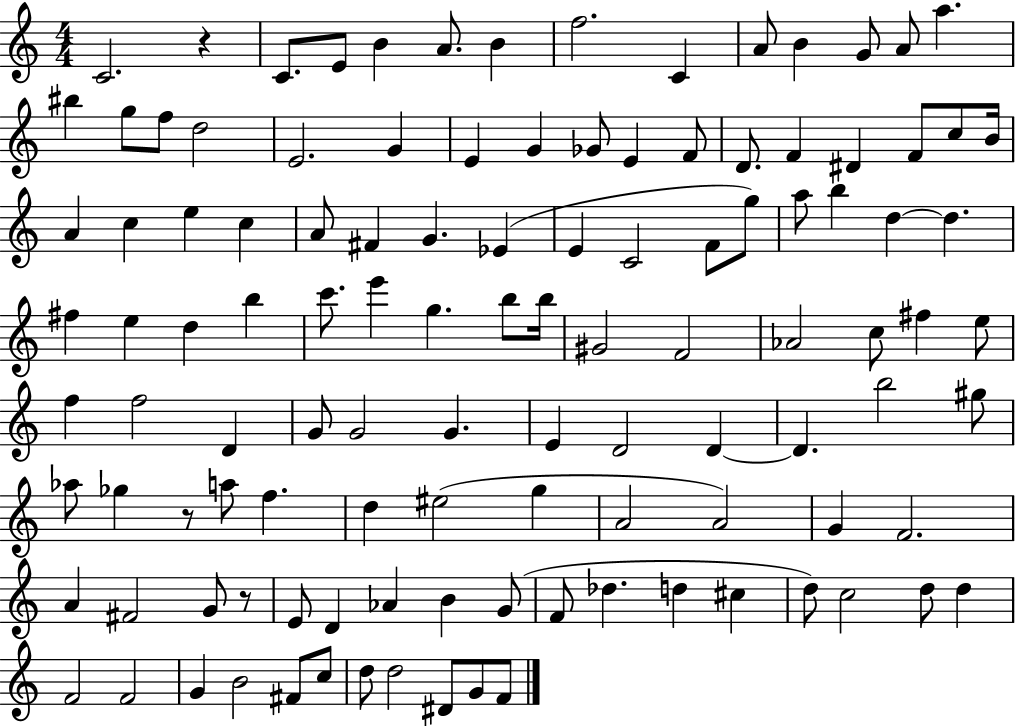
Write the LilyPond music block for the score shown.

{
  \clef treble
  \numericTimeSignature
  \time 4/4
  \key c \major
  c'2. r4 | c'8. e'8 b'4 a'8. b'4 | f''2. c'4 | a'8 b'4 g'8 a'8 a''4. | \break bis''4 g''8 f''8 d''2 | e'2. g'4 | e'4 g'4 ges'8 e'4 f'8 | d'8. f'4 dis'4 f'8 c''8 b'16 | \break a'4 c''4 e''4 c''4 | a'8 fis'4 g'4. ees'4( | e'4 c'2 f'8 g''8) | a''8 b''4 d''4~ d''4. | \break fis''4 e''4 d''4 b''4 | c'''8. e'''4 g''4. b''8 b''16 | gis'2 f'2 | aes'2 c''8 fis''4 e''8 | \break f''4 f''2 d'4 | g'8 g'2 g'4. | e'4 d'2 d'4~ | d'4. b''2 gis''8 | \break aes''8 ges''4 r8 a''8 f''4. | d''4 eis''2( g''4 | a'2 a'2) | g'4 f'2. | \break a'4 fis'2 g'8 r8 | e'8 d'4 aes'4 b'4 g'8( | f'8 des''4. d''4 cis''4 | d''8) c''2 d''8 d''4 | \break f'2 f'2 | g'4 b'2 fis'8 c''8 | d''8 d''2 dis'8 g'8 f'8 | \bar "|."
}